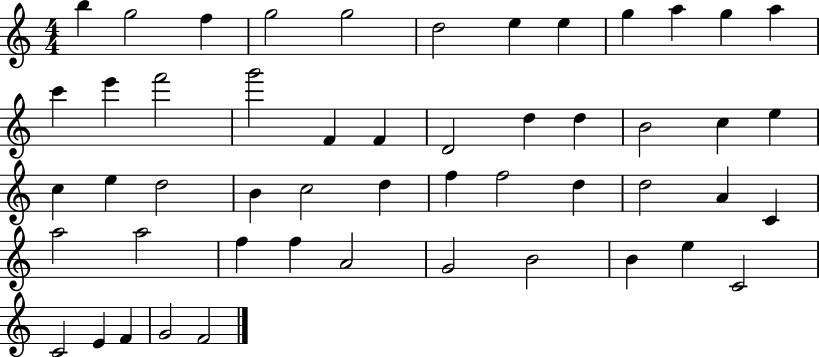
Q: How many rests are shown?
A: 0